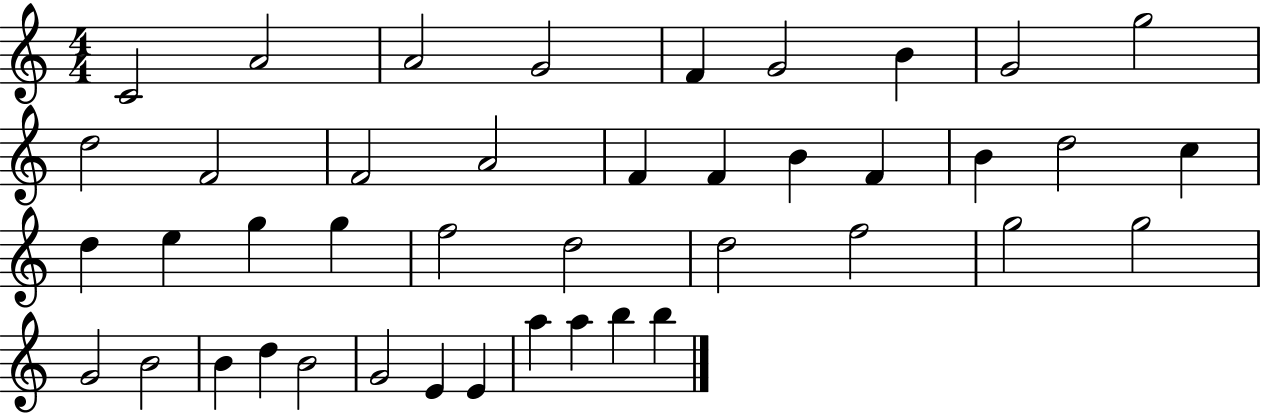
{
  \clef treble
  \numericTimeSignature
  \time 4/4
  \key c \major
  c'2 a'2 | a'2 g'2 | f'4 g'2 b'4 | g'2 g''2 | \break d''2 f'2 | f'2 a'2 | f'4 f'4 b'4 f'4 | b'4 d''2 c''4 | \break d''4 e''4 g''4 g''4 | f''2 d''2 | d''2 f''2 | g''2 g''2 | \break g'2 b'2 | b'4 d''4 b'2 | g'2 e'4 e'4 | a''4 a''4 b''4 b''4 | \break \bar "|."
}